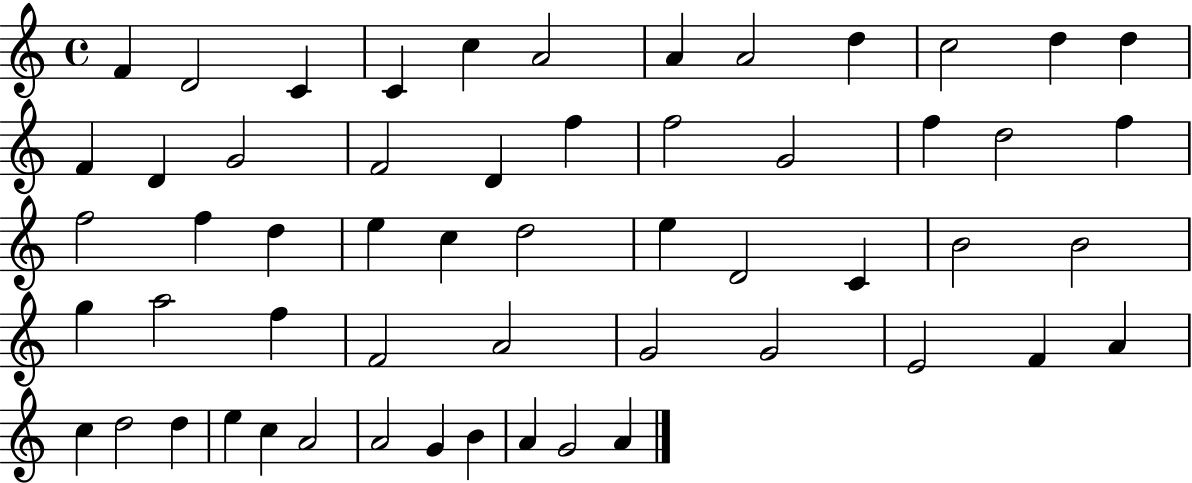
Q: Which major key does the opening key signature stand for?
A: C major